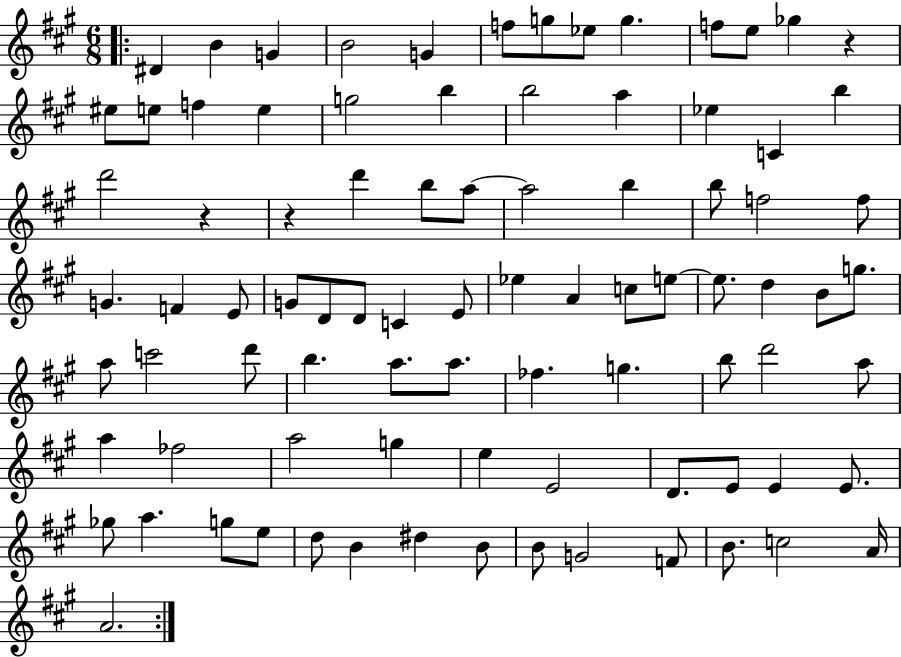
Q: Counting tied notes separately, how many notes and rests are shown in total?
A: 87